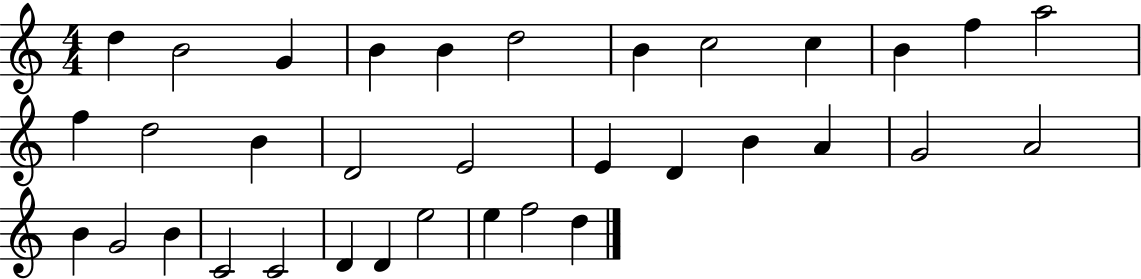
D5/q B4/h G4/q B4/q B4/q D5/h B4/q C5/h C5/q B4/q F5/q A5/h F5/q D5/h B4/q D4/h E4/h E4/q D4/q B4/q A4/q G4/h A4/h B4/q G4/h B4/q C4/h C4/h D4/q D4/q E5/h E5/q F5/h D5/q